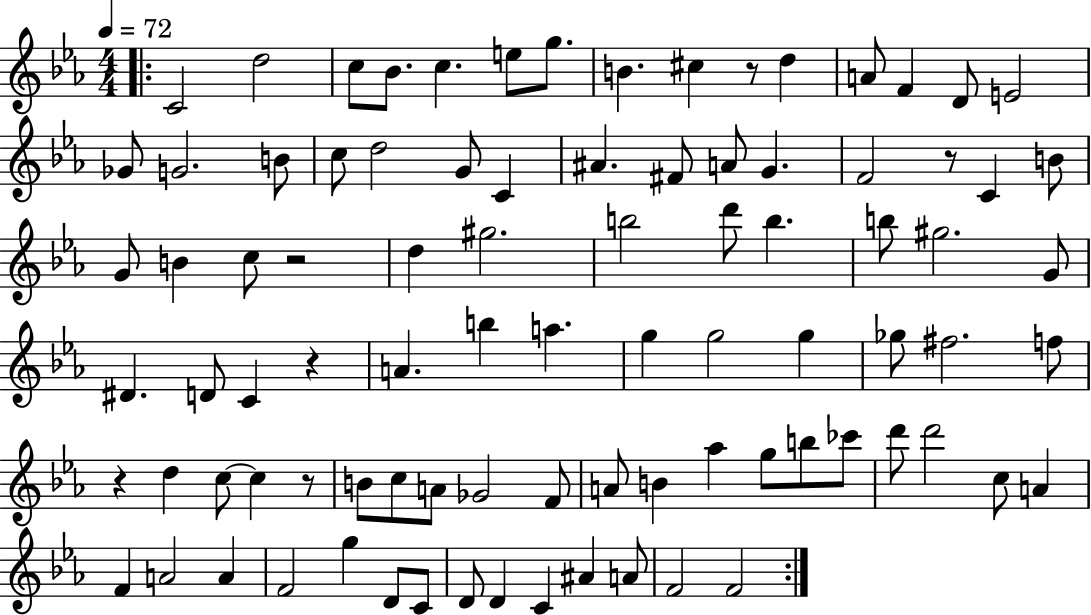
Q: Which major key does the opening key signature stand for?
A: Eb major